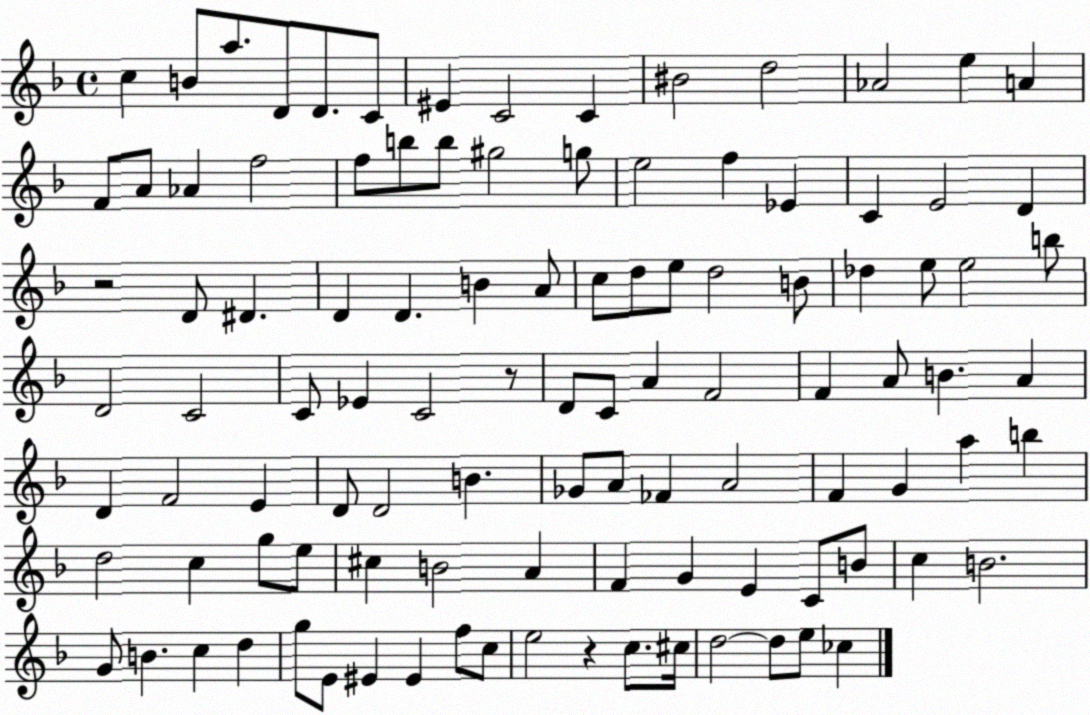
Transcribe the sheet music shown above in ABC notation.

X:1
T:
M:C
L:1/8
K:F
c2 =B a3/2 D D3/2 C | ^E2 C4 C2 | ^B4 d4 | _A4 e2 =A2 |
F A _A2 f4 | f =b =b ^g4 =g | e4 f2 _E2 | C2 E4 D2 |
z4 D ^D3 | D2 D3 =B2 A | c d e d4 =B | _d2 e e4 =b |
D4 C4 | C _E2 C4 z | D C A2 F4 | F2 A =B3 A2 |
D2 F4 E2 | D D4 =B3 | _G A _F2 A4 | F2 G2 a2 =b2 |
d4 c2 g e | ^c2 =B4 A2 | F2 G2 E2 C =B | c2 =B6 |
G =B3 c2 d2 | g E ^E2 ^E2 f c | e4 z2 c3/2 ^c/2 | d4- d e _c2 |]